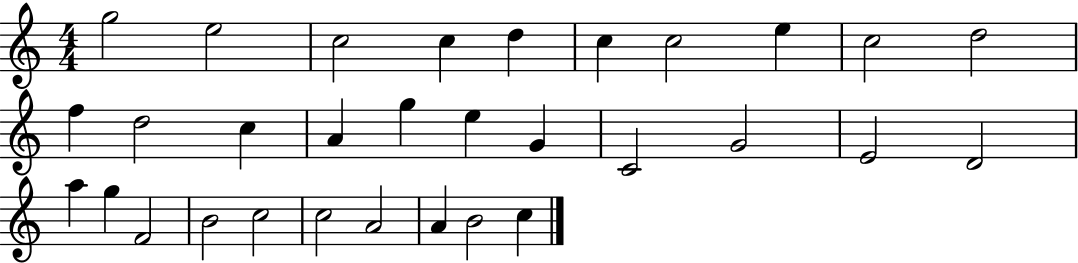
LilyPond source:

{
  \clef treble
  \numericTimeSignature
  \time 4/4
  \key c \major
  g''2 e''2 | c''2 c''4 d''4 | c''4 c''2 e''4 | c''2 d''2 | \break f''4 d''2 c''4 | a'4 g''4 e''4 g'4 | c'2 g'2 | e'2 d'2 | \break a''4 g''4 f'2 | b'2 c''2 | c''2 a'2 | a'4 b'2 c''4 | \break \bar "|."
}